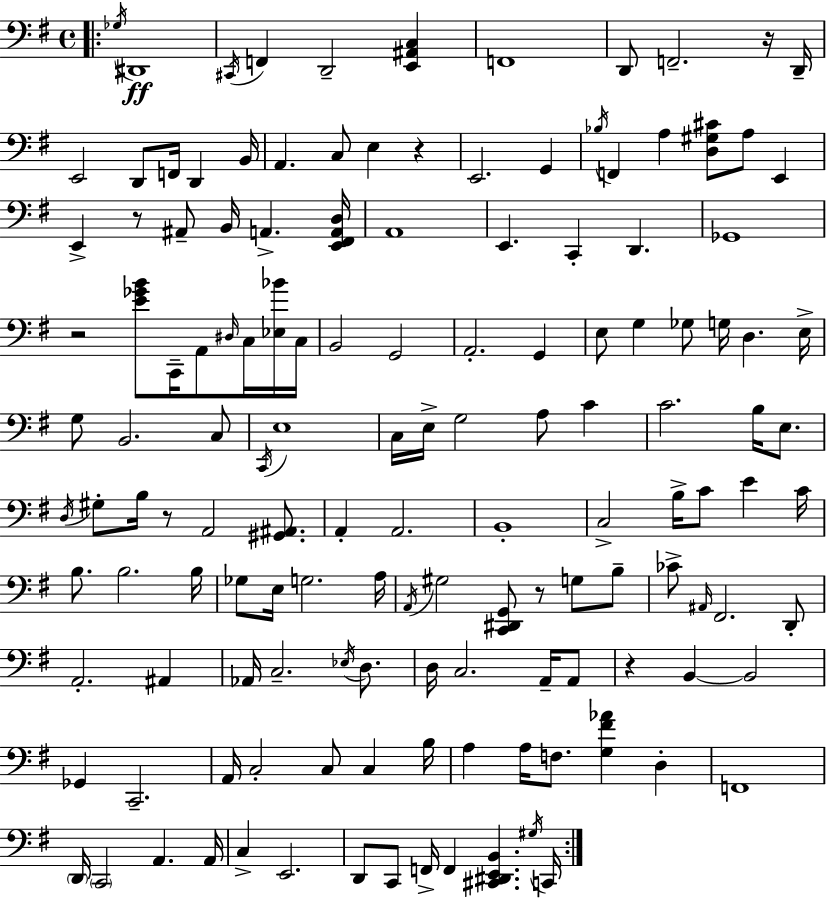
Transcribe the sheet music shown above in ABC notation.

X:1
T:
M:C
L:1/8
K:Em clef=bass
|: {/_G,/2} !ff!^D,,8 | {/^C,,/2} =F,,2 !tenuto!D,,4 [E,,^A,,=C,]2 | =F,,8 | D,, !tenuto!=F,,6 z/2 !tenuto!D,,/2 |
E,,4 D,, =F,,/2 D,,2 B,,/2 | A,,3 C, E,2 z2 | E,,6 G,,2 | {/_B,/2} =F,,2 A,2 [D,^G,^C] A, E,,2 |
!accent!E,,2 z !tenuto!^A,, B,,/2 !accent!=A,,3 [E,,F,,=A,,D,]/2 | A,,8 | E,,3 .C,,2 D,,3 | _G,,8 |
z4 [E_GB] !tenuto!C,,/2 A,, {^D,/2} C,/2 [_E,_B]/2 C,/2 | B,,4 G,,4 | .A,,6 G,,2 | E, G,2 _G, =G,/2 D,3 !accent!E,/2 |
G, B,,6 C, | {/C,,/2} E,8 | C,/2 !accent!E,/2 G,4 A, C2 | C6 B,/2 E,3/2 |
{/D,/2} .^G, B,/2 z A,,4 [^G,,^A,,]3/2 | .A,,2 A,,6 | .B,,8 | !accent!C,4 !accent!B,/2 C E2 C/2 |
B,3/2 B,6 B,/2 | _G, E,/2 =G,6 A,/2 | {/A,,/2} ^G,4 [C,,^D,,=G,,] z =G, !tenuto!B, | !accent!_C {^A,,/2} F,,6 .D,, |
.A,,6 ^A,,2 | _A,,/2 !tenuto!C,6 {/_E,/2} D,3/2 | D,/2 C,6 !tenuto!A,,/2 A,, | z2 B,,2- B,,4 |
_G,,2 !tenuto!C,,6 | A,,/2 .C,4 C, C,2 B,/2 | A,2 A,/2 =F,3/2 [G,^F_A]2 .D,2 | =F,,8 |
D,,/2 C,,4 A,,3 A,,/2 | !accent!C,2 E,,6 | D,, C,, !accent!=F,,/2 =F,,2 [^C,,^D,,E,,B,,]3 {/^G,/2} =C,,/2 :|